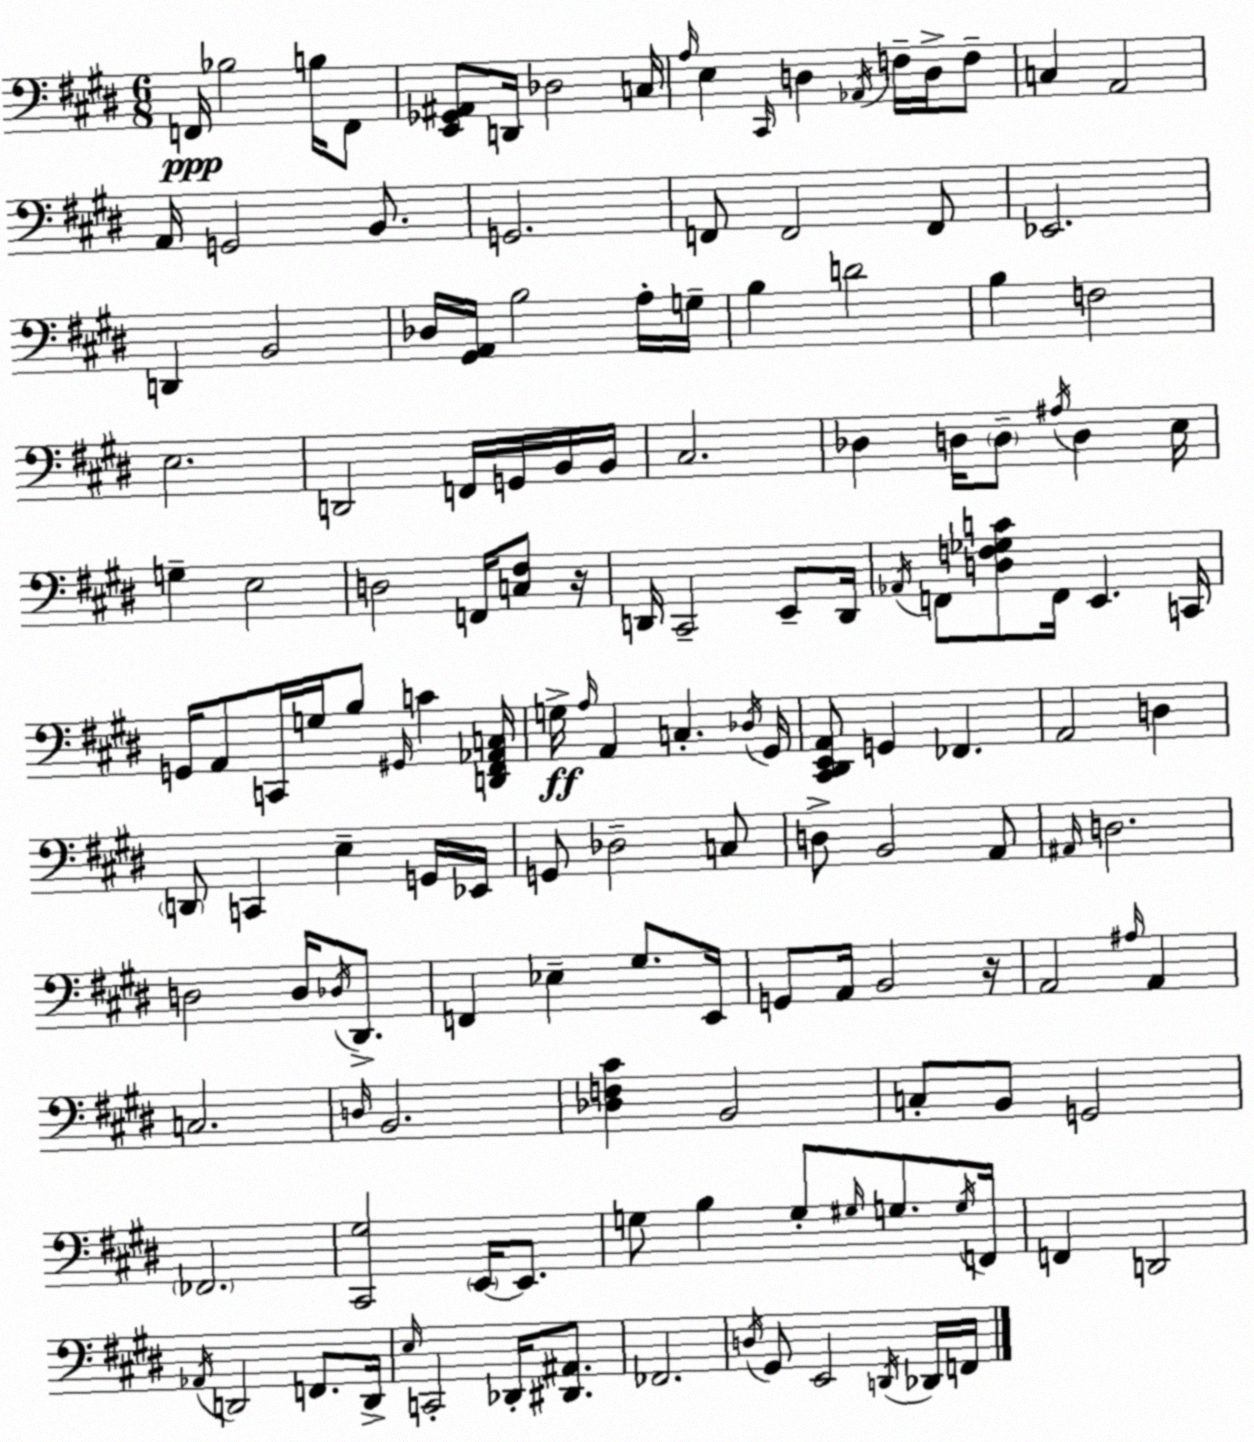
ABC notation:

X:1
T:
M:6/8
L:1/8
K:E clef=bass
!ppp!=F,,/2 _B,4 =B,/2 =F,, | [E,,_G,,^A,,] =D,,/2 _D,4 =C,/2 | {A,/2} E,2 {C,,/2} =D,2 {/_A,,/2} !tenuto!=F,/2 !accent!=D,/2 !tenuto!=F, | =C,2 A,,4 |
A,,/2 =G,,4 B,,3/2 | =G,,6 | =F,, =F,,4 =F,, | _E,,6 |
=D,,2 B,,4 | _D,/2 [G,,A,,]/2 B,4 .A,/2 !tenuto!=G,/2 | B,2 =D4 | B,2 =F,4 |
E,6 | =D,,4 =F,,/2 =G,,/2 B,,/2 B,,/2 | C,6 | _D,2 =D,/2 !tenuto!=D, {/^A,/2} =D,2 E,/2 |
!tenuto!=G,2 E,4 | =D,4 =F,,/2 [=C,^F,] z/2 | =D,,/2 !tenuto!C,,4 !tenuto!E,, =D,,/2 | {/_A,,/2} =F,, [=D,=F,_G,=C] =F,,/2 E,,3 =C,,/2 |
=G,,/2 A,, =C,,/2 =G,/2 B, {^G,,/2} =C2 [=D,,F,,_A,,=C,]/2 | !ff!!accent!=G,/2 {A,/2} A,,2 .=C,3 {/_D,/2} ^G,,/2 | [C,,D,,E,,A,,] =G,,2 _F,,3 | A,,4 =D,2 |
=D,, =C,,2 !tenuto!E,2 =G,,/2 _E,,/2 | =G,, !tenuto!_D,4 =C, | !accent!=D, B,,4 A,, | {^A,,/2} =D,6 |
=D,4 =D,/2 {/_D,/2} !accent!^D,,3/2 | =F,,2 !tenuto!_E,2 G,3/2 =E,,/2 | =G,, A,,/2 B,,4 z/2 | A,,4 {^A,/2} =A,,2 |
=C,6 | {=D,/2} B,,6 | [_D,=F,C]2 B,,4 | .=C, B,, =G,,4 |
_F,,6 | [C,,G,]4 E,,/2- E,,3/2 | =G, B,2 .=G, {^G,/2} =G,3/2 {/=G,/2} =F,,/2 | =F,,2 =D,,4 |
{/_A,,/2} =D,,4 =F,,3/2 !accent!=D,,/2 | {E,/2} .=C,,4 ._D,,/2 [^D,,^A,,]3/2 | _F,,6 | {/=D,/2} G,, E,,4 {/=D,,/2} _D,,/2 =F,,/2 |]